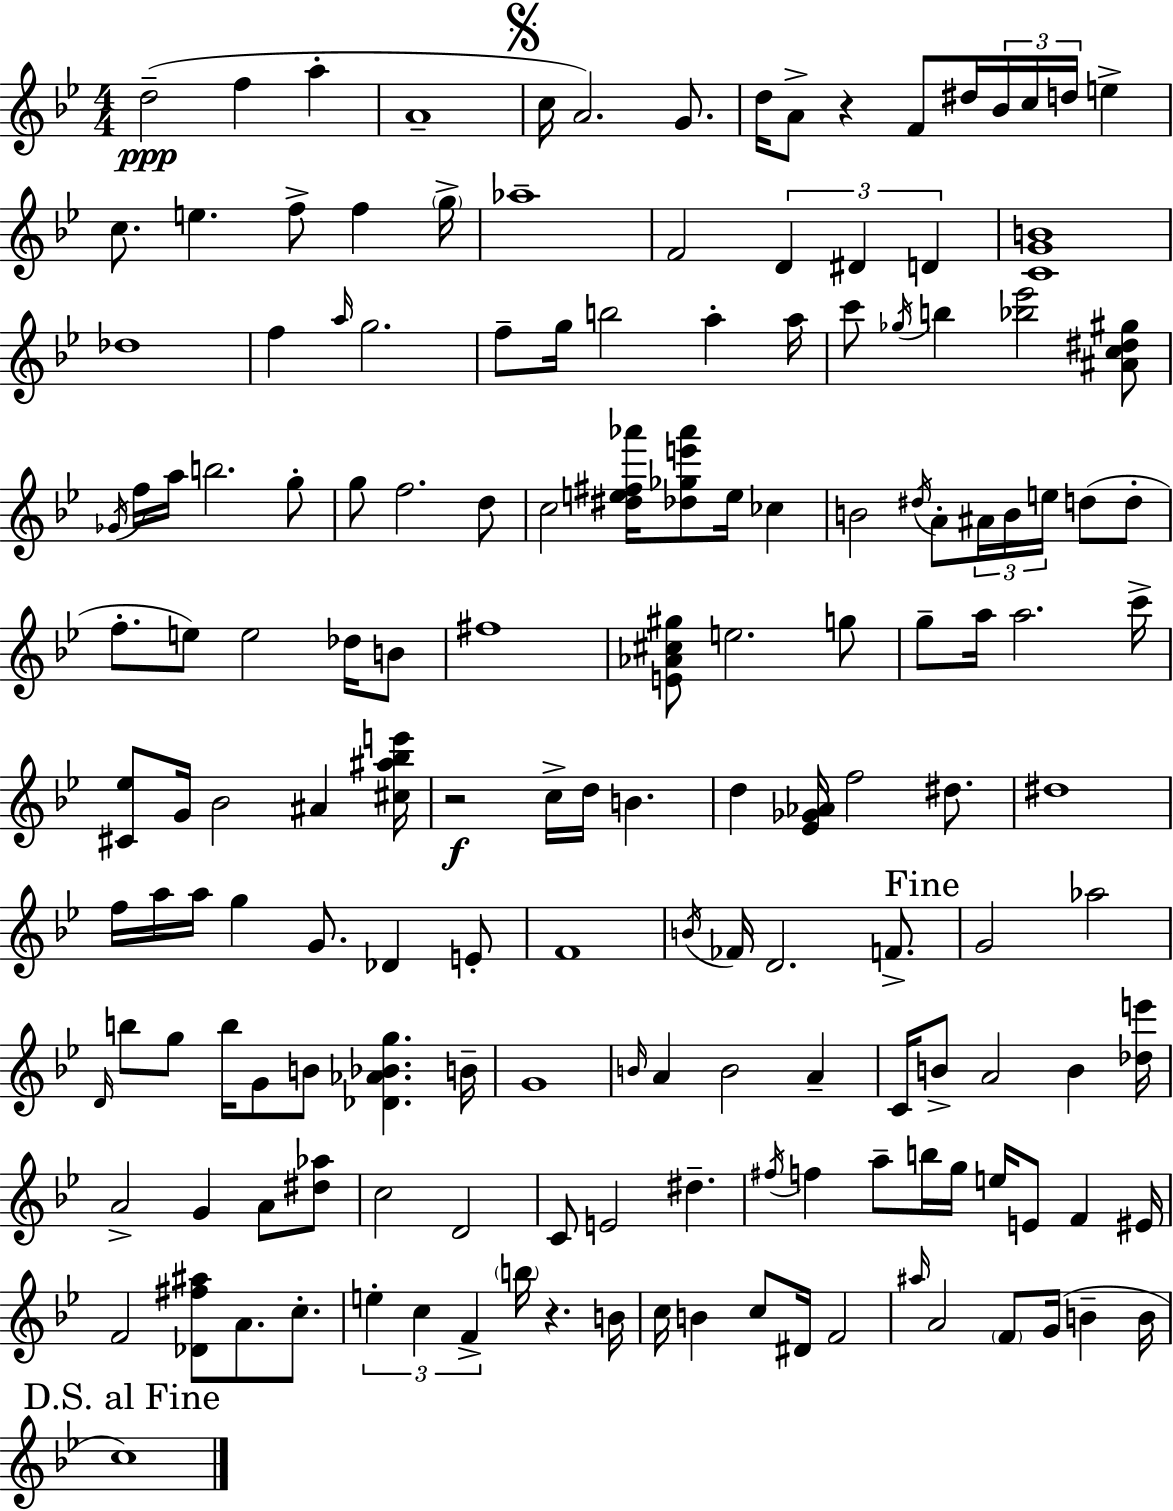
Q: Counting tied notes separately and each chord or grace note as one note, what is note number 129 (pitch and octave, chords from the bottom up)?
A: F#5